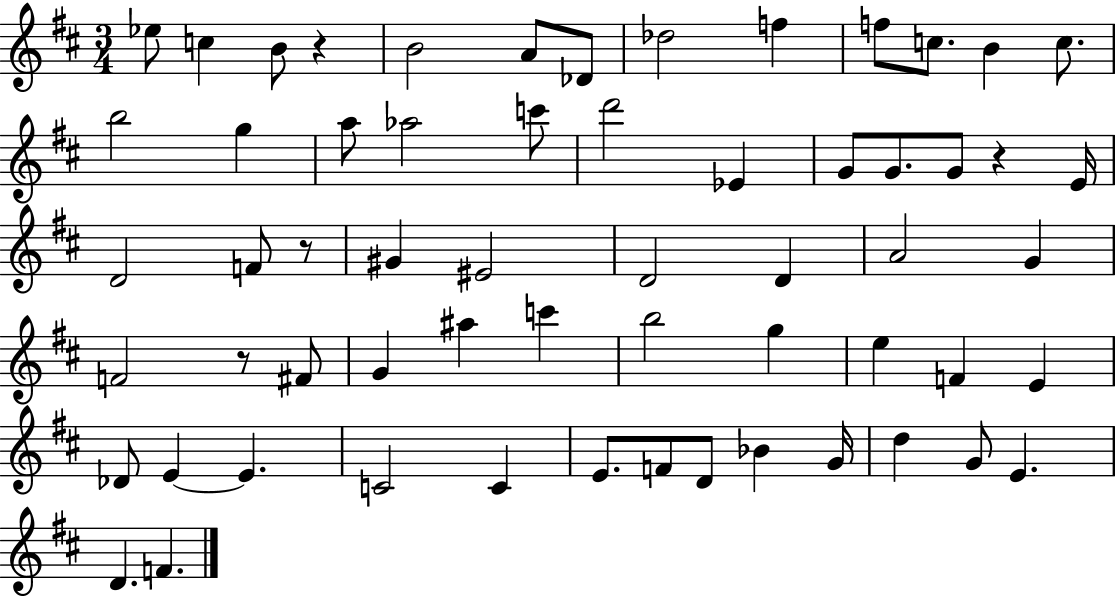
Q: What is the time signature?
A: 3/4